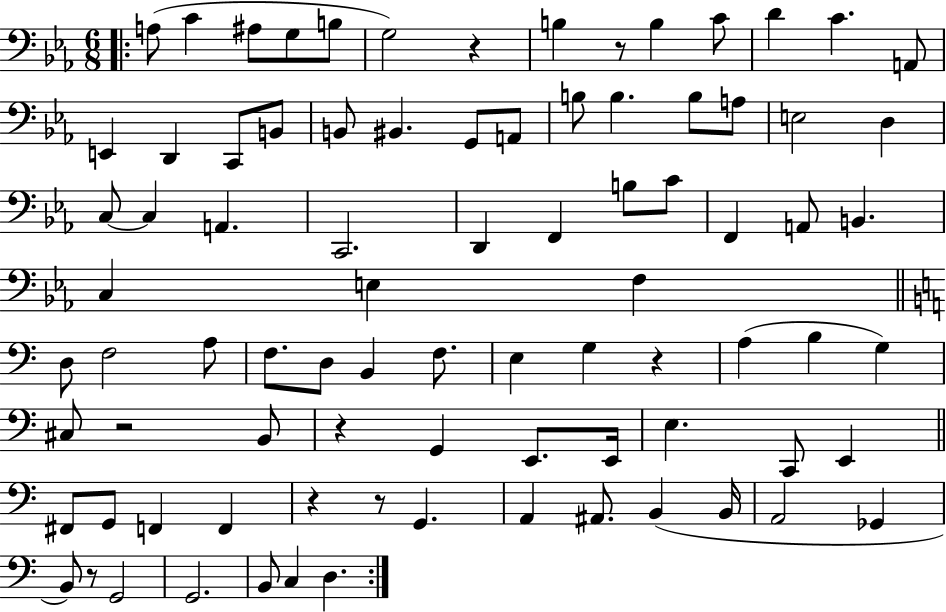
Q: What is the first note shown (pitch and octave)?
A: A3